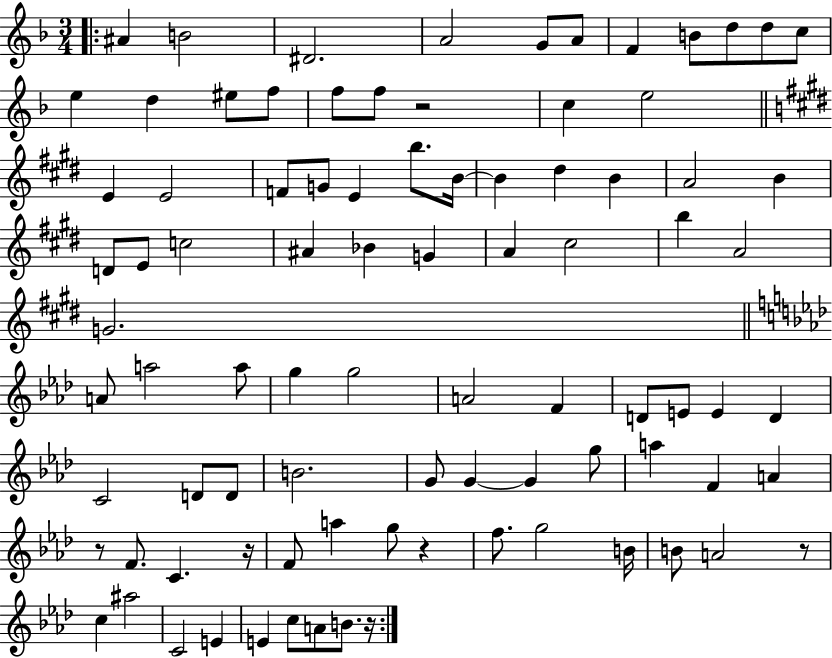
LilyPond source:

{
  \clef treble
  \numericTimeSignature
  \time 3/4
  \key f \major
  \repeat volta 2 { \bar ".|:" ais'4 b'2 | dis'2. | a'2 g'8 a'8 | f'4 b'8 d''8 d''8 c''8 | \break e''4 d''4 eis''8 f''8 | f''8 f''8 r2 | c''4 e''2 | \bar "||" \break \key e \major e'4 e'2 | f'8 g'8 e'4 b''8. b'16~ | b'4 dis''4 b'4 | a'2 b'4 | \break d'8 e'8 c''2 | ais'4 bes'4 g'4 | a'4 cis''2 | b''4 a'2 | \break g'2. | \bar "||" \break \key aes \major a'8 a''2 a''8 | g''4 g''2 | a'2 f'4 | d'8 e'8 e'4 d'4 | \break c'2 d'8 d'8 | b'2. | g'8 g'4~ g'4 g''8 | a''4 f'4 a'4 | \break r8 f'8. c'4. r16 | f'8 a''4 g''8 r4 | f''8. g''2 b'16 | b'8 a'2 r8 | \break c''4 ais''2 | c'2 e'4 | e'4 c''8 a'8 b'8. r16 | }
}